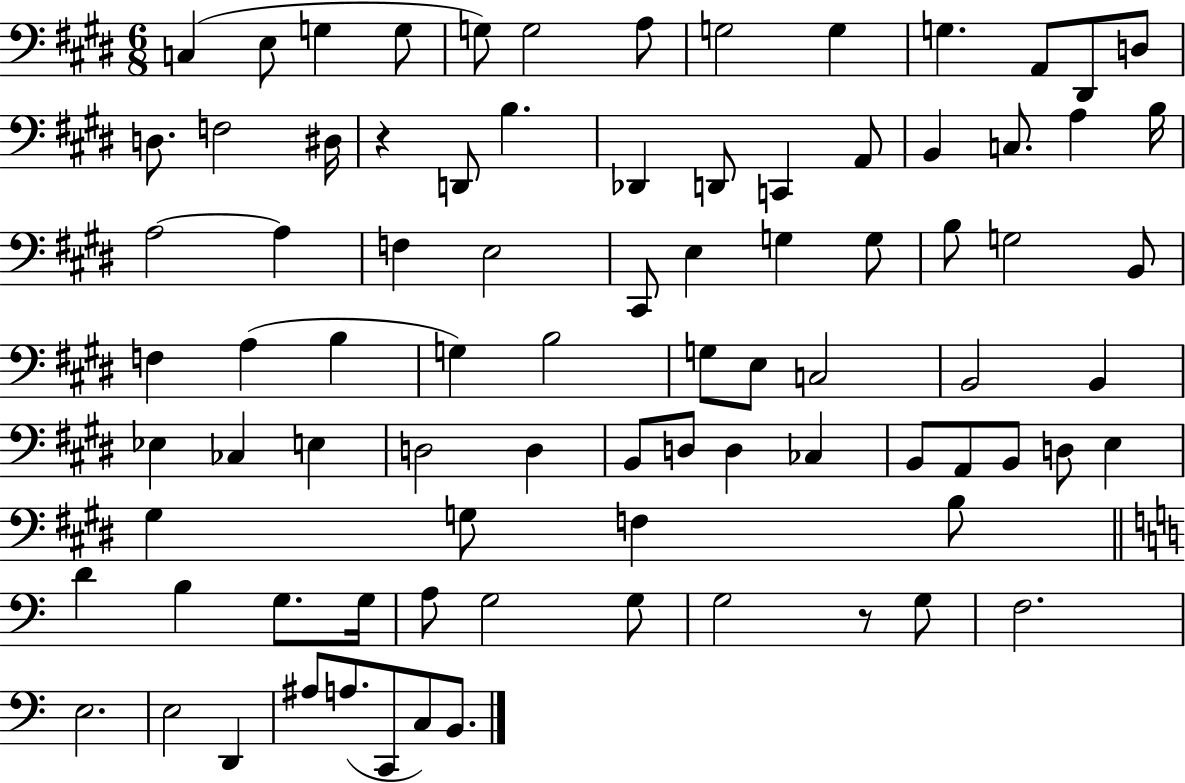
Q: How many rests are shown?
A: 2